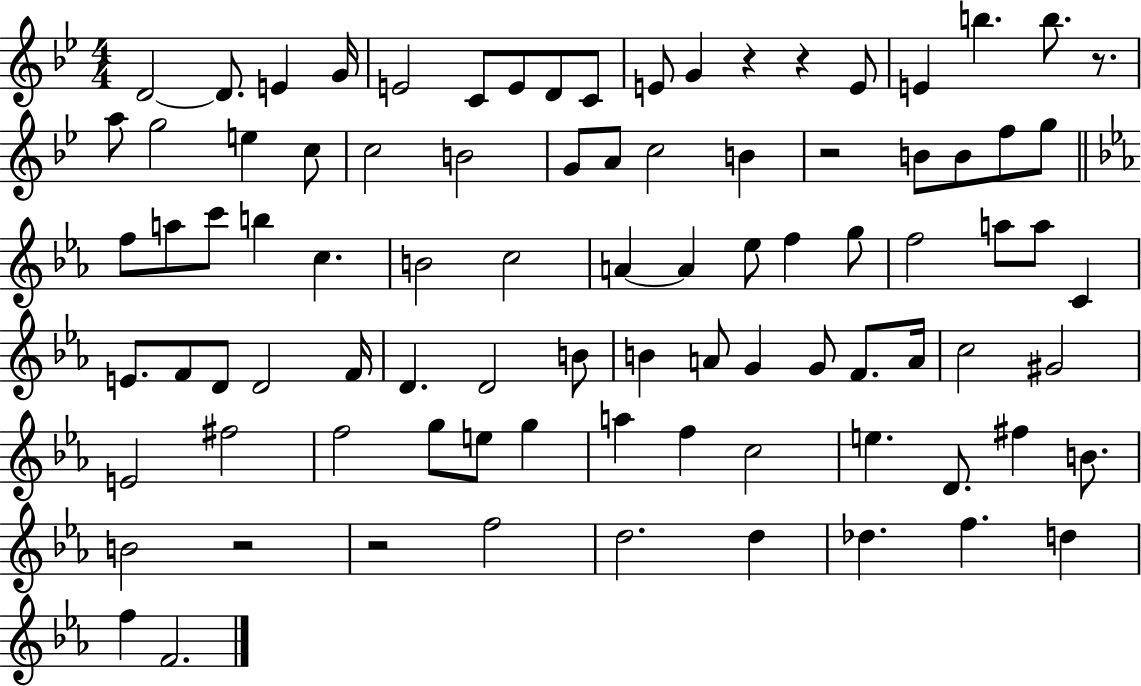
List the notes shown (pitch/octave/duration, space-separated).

D4/h D4/e. E4/q G4/s E4/h C4/e E4/e D4/e C4/e E4/e G4/q R/q R/q E4/e E4/q B5/q. B5/e. R/e. A5/e G5/h E5/q C5/e C5/h B4/h G4/e A4/e C5/h B4/q R/h B4/e B4/e F5/e G5/e F5/e A5/e C6/e B5/q C5/q. B4/h C5/h A4/q A4/q Eb5/e F5/q G5/e F5/h A5/e A5/e C4/q E4/e. F4/e D4/e D4/h F4/s D4/q. D4/h B4/e B4/q A4/e G4/q G4/e F4/e. A4/s C5/h G#4/h E4/h F#5/h F5/h G5/e E5/e G5/q A5/q F5/q C5/h E5/q. D4/e. F#5/q B4/e. B4/h R/h R/h F5/h D5/h. D5/q Db5/q. F5/q. D5/q F5/q F4/h.